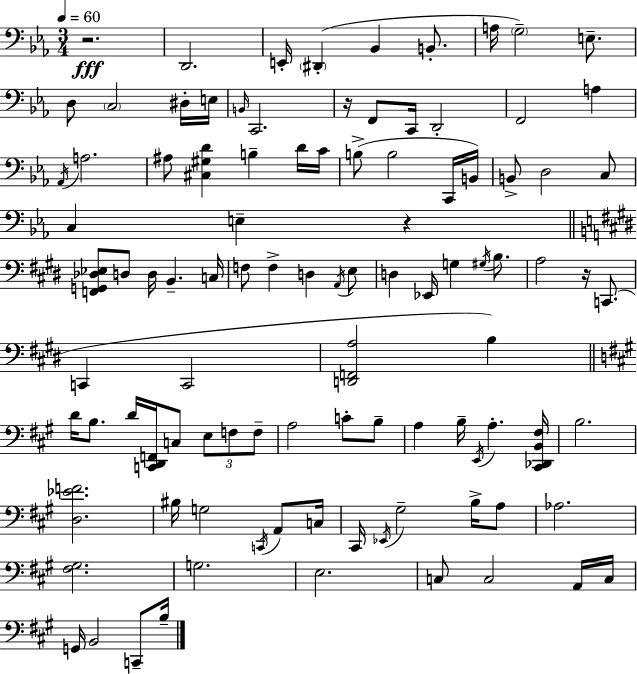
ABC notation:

X:1
T:
M:3/4
L:1/8
Q:1/4=60
K:Cm clef=bass
!fff!z6 | D,,6 | .=E,,/2 (.^D,,2 B,,2 .=B,,3/2 | =A,/2 !tenuto!G,4) !tenuto!=E,3/2 |
D, C,4 .^D,/2 =E,/2 | {=B,,/2} C,,6 | z/2 F,, C,,/2 .D,,4 | F,,4 =A,2 |
{/A,,/2} =A,6 | ^A, [^C,^G,D]2 !tenuto!=B,2 D/2 =C/2 | (!accent!=B, =B,4 C,,/2 =B,,/2) | !accent!=B,, D,4 C, |
C,2 !tenuto!=E,2 z2 ||
K:E clef=bass
[=F,,=G,,_D,_E,] =D, =D,/2 !tenuto!B,,3 =C,/2 | =F, !accent!=F,2 =D,2 {/A,,/2} E, | =D,2 _E,,/2 =G,2 {/^G,/2} B,3/2 | A,4 z/2 (=C,,3/2 |
=C,,2 =C,,4 | [=D,,=F,,A,]4 B,2) ||
K:A clef=bass
D/2 B,3/2 D/2 [=C,,D,,=F,,]/2 =C, (3E, =F, !tenuto!=F, | A,4 .=C !tenuto!B, | A,2 !tenuto!B,/2 {/E,,/2} .A,3 [C,,_D,,B,,F,]/2 | B,6 |
[D,_E=F]6 | ^B,/2 =G,4 {/=C,,/2} A,, =C,/2 | C,,/2 {/_E,,/2} !tenuto!G,4 !accent!B,/2 A, | _A,6 |
[F,G,]6 | =G,6 | E,6 | =C, =C,4 A,,/2 =C,/2 |
=G,,/2 B,,4 !tenuto!=C,, !tenuto!B,/2 |]